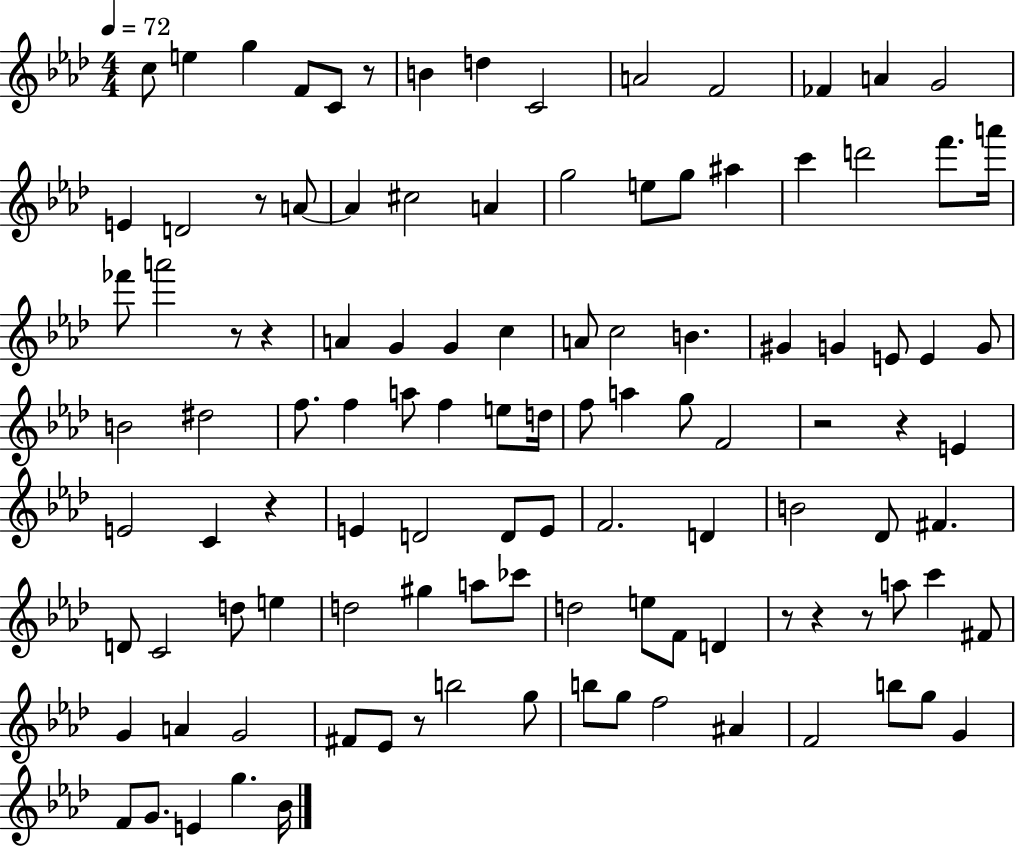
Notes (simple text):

C5/e E5/q G5/q F4/e C4/e R/e B4/q D5/q C4/h A4/h F4/h Fb4/q A4/q G4/h E4/q D4/h R/e A4/e A4/q C#5/h A4/q G5/h E5/e G5/e A#5/q C6/q D6/h F6/e. A6/s Fb6/e A6/h R/e R/q A4/q G4/q G4/q C5/q A4/e C5/h B4/q. G#4/q G4/q E4/e E4/q G4/e B4/h D#5/h F5/e. F5/q A5/e F5/q E5/e D5/s F5/e A5/q G5/e F4/h R/h R/q E4/q E4/h C4/q R/q E4/q D4/h D4/e E4/e F4/h. D4/q B4/h Db4/e F#4/q. D4/e C4/h D5/e E5/q D5/h G#5/q A5/e Cb6/e D5/h E5/e F4/e D4/q R/e R/q R/e A5/e C6/q F#4/e G4/q A4/q G4/h F#4/e Eb4/e R/e B5/h G5/e B5/e G5/e F5/h A#4/q F4/h B5/e G5/e G4/q F4/e G4/e. E4/q G5/q. Bb4/s